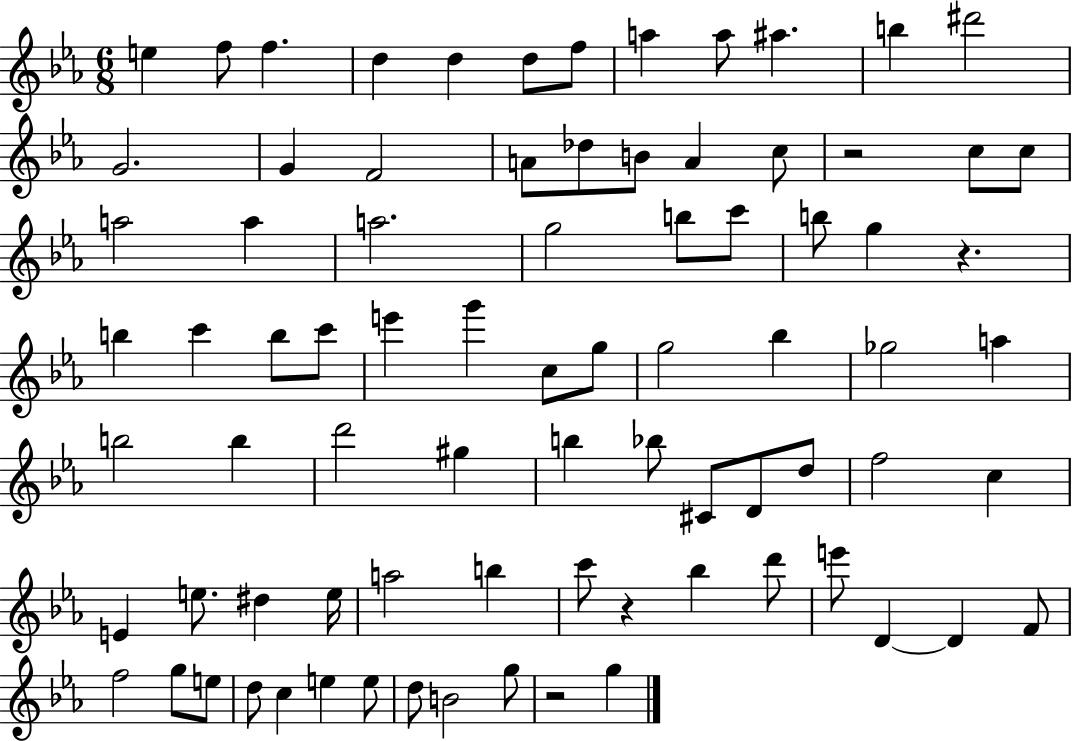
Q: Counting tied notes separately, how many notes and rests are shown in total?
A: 81